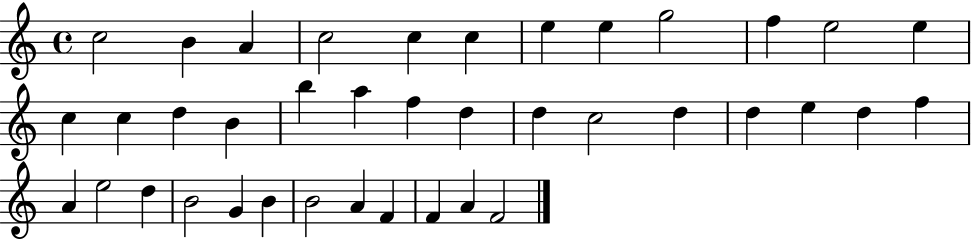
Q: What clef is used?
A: treble